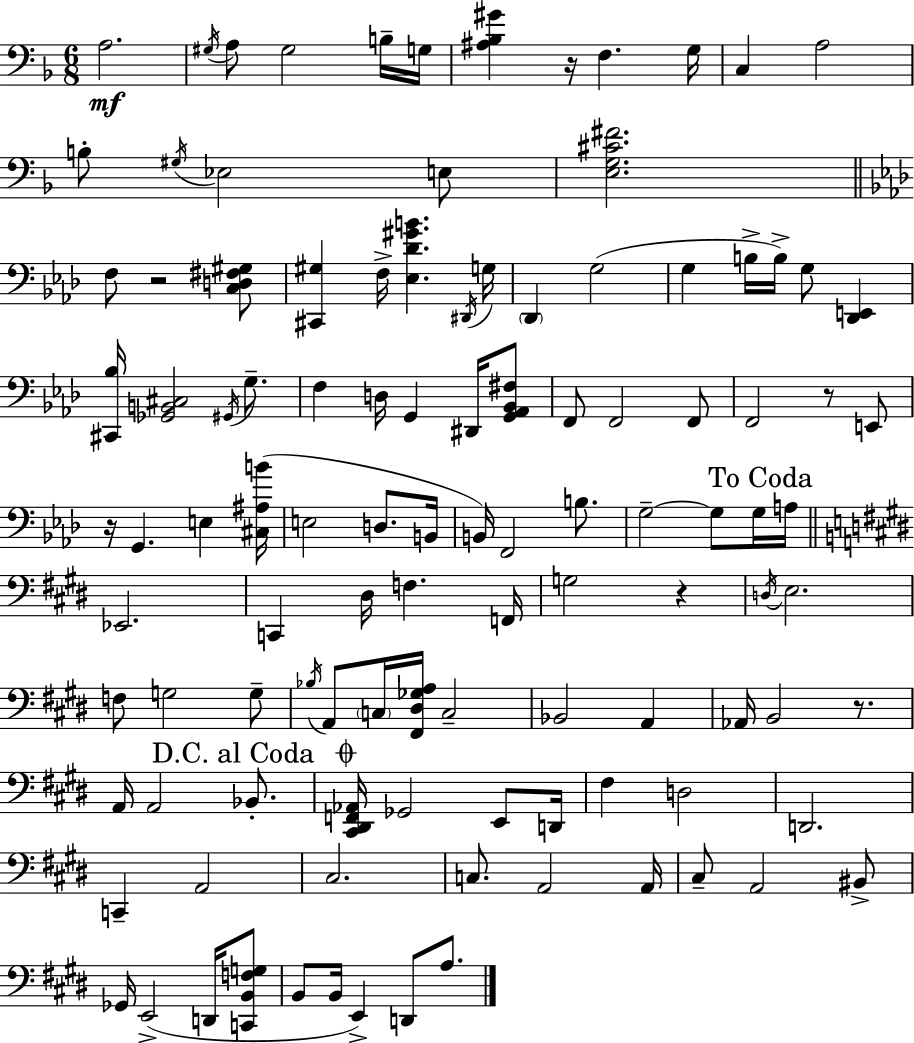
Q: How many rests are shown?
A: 6